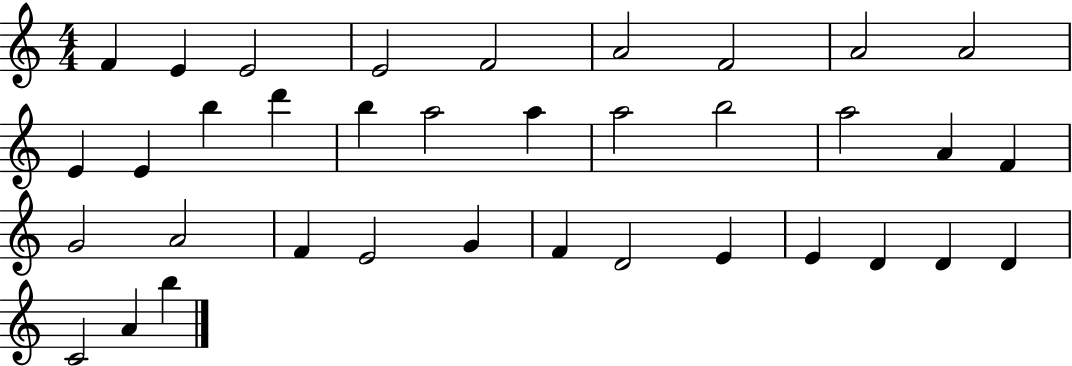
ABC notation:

X:1
T:
M:4/4
L:1/8
K:C
F2 E2 E4 | E4 F4 | A4 F4 | A4 A4 |
E2 E2 b2 d'2 | b2 a4 a2 | a4 b4 | a4 A2 F2 |
G4 A4 | F2 E4 G2 | F2 D4 E2 | E2 D2 D2 D2 |
C4 A2 b2 |]